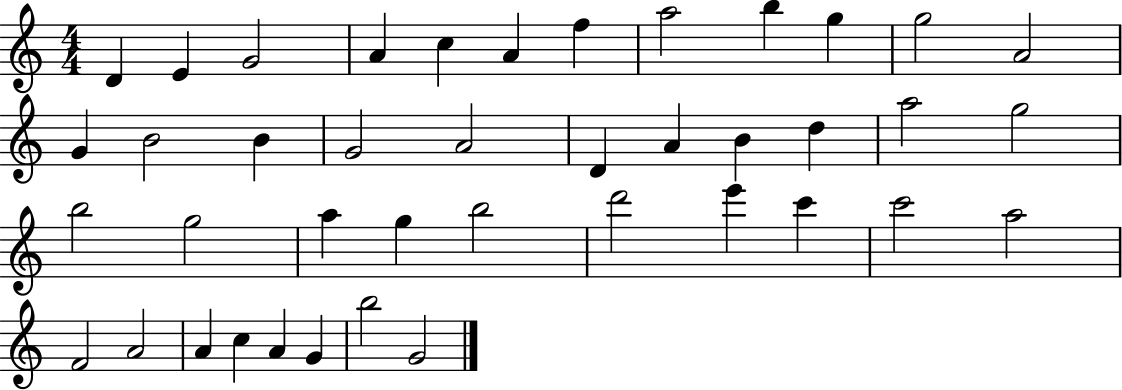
X:1
T:
M:4/4
L:1/8
K:C
D2 E2 G4 | A2 c2 A2 f2 | a4 b2 g2 | g4 A4 |
G2 B4 B2 | G4 A4 | D2 A2 B2 d2 | a4 g4 |
b4 g4 | a2 g2 b4 | d'4 e'2 c'2 | c'4 a4 |
F4 A4 | A2 c2 A2 G2 | b4 G4 |]